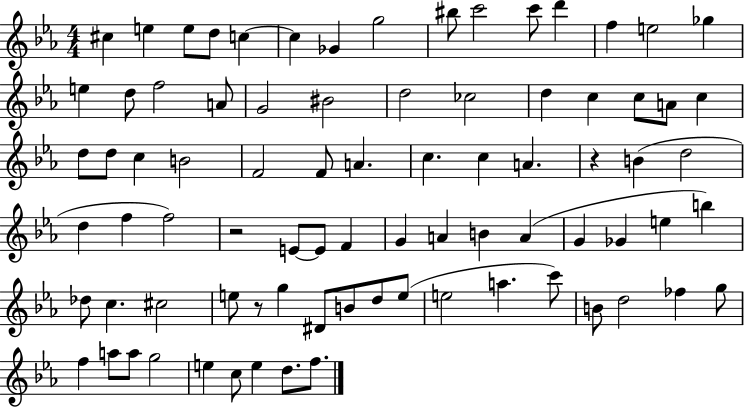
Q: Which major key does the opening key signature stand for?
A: Eb major